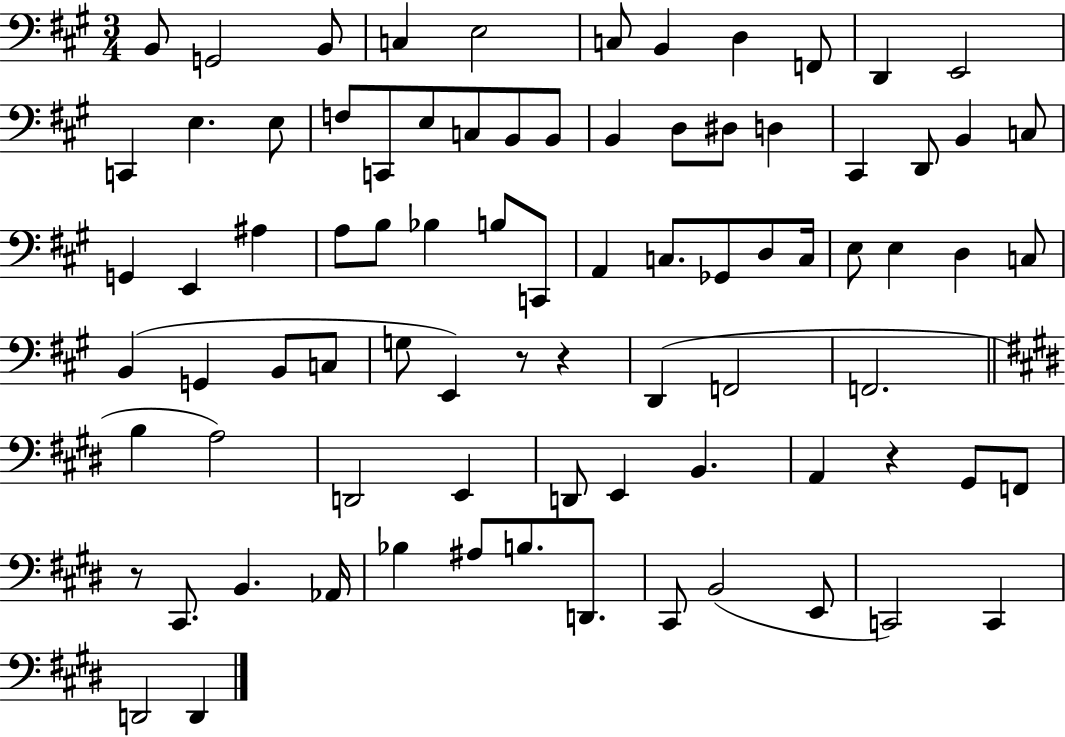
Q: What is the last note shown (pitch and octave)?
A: D2